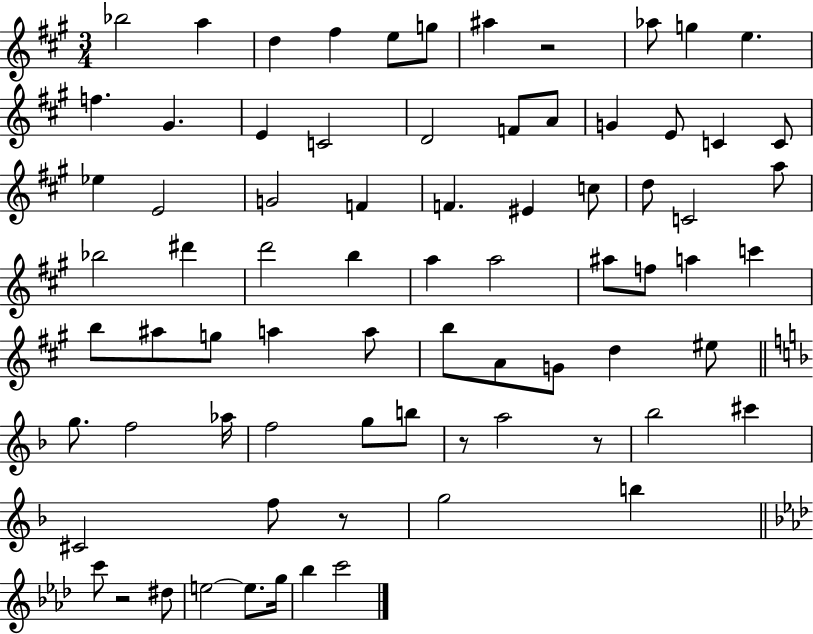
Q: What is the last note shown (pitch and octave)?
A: C6